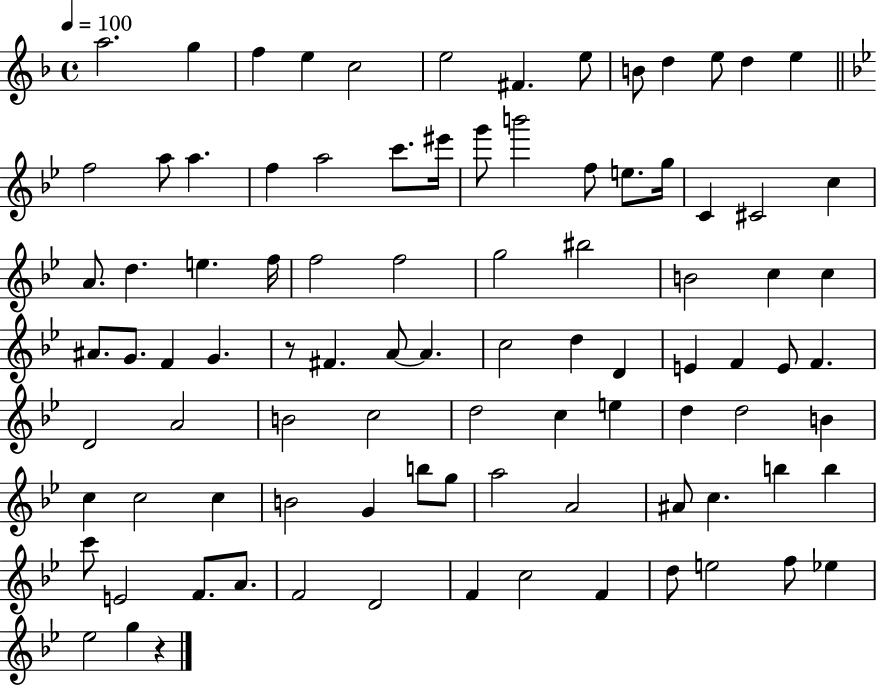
{
  \clef treble
  \time 4/4
  \defaultTimeSignature
  \key f \major
  \tempo 4 = 100
  a''2. g''4 | f''4 e''4 c''2 | e''2 fis'4. e''8 | b'8 d''4 e''8 d''4 e''4 | \break \bar "||" \break \key g \minor f''2 a''8 a''4. | f''4 a''2 c'''8. eis'''16 | g'''8 b'''2 f''8 e''8. g''16 | c'4 cis'2 c''4 | \break a'8. d''4. e''4. f''16 | f''2 f''2 | g''2 bis''2 | b'2 c''4 c''4 | \break ais'8. g'8. f'4 g'4. | r8 fis'4. a'8~ a'4. | c''2 d''4 d'4 | e'4 f'4 e'8 f'4. | \break d'2 a'2 | b'2 c''2 | d''2 c''4 e''4 | d''4 d''2 b'4 | \break c''4 c''2 c''4 | b'2 g'4 b''8 g''8 | a''2 a'2 | ais'8 c''4. b''4 b''4 | \break c'''8 e'2 f'8. a'8. | f'2 d'2 | f'4 c''2 f'4 | d''8 e''2 f''8 ees''4 | \break ees''2 g''4 r4 | \bar "|."
}